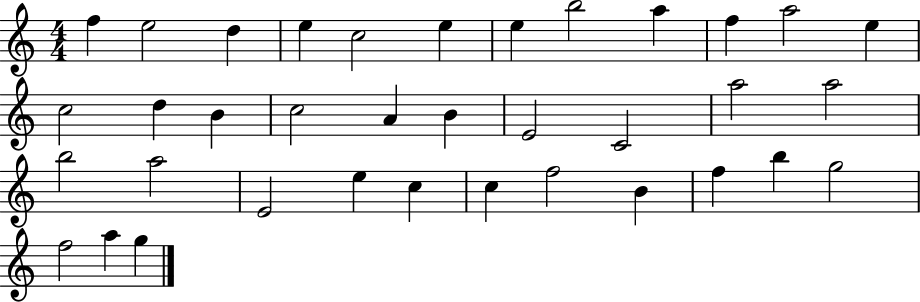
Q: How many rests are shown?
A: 0